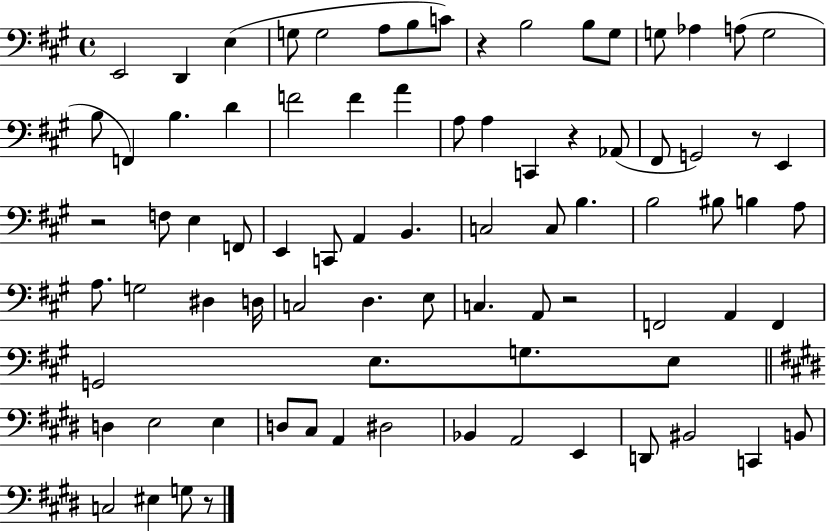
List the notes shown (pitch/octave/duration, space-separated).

E2/h D2/q E3/q G3/e G3/h A3/e B3/e C4/e R/q B3/h B3/e G#3/e G3/e Ab3/q A3/e G3/h B3/e F2/q B3/q. D4/q F4/h F4/q A4/q A3/e A3/q C2/q R/q Ab2/e F#2/e G2/h R/e E2/q R/h F3/e E3/q F2/e E2/q C2/e A2/q B2/q. C3/h C3/e B3/q. B3/h B#3/e B3/q A3/e A3/e. G3/h D#3/q D3/s C3/h D3/q. E3/e C3/q. A2/e R/h F2/h A2/q F2/q G2/h E3/e. G3/e. E3/e D3/q E3/h E3/q D3/e C#3/e A2/q D#3/h Bb2/q A2/h E2/q D2/e B#2/h C2/q B2/e C3/h E#3/q G3/e R/e